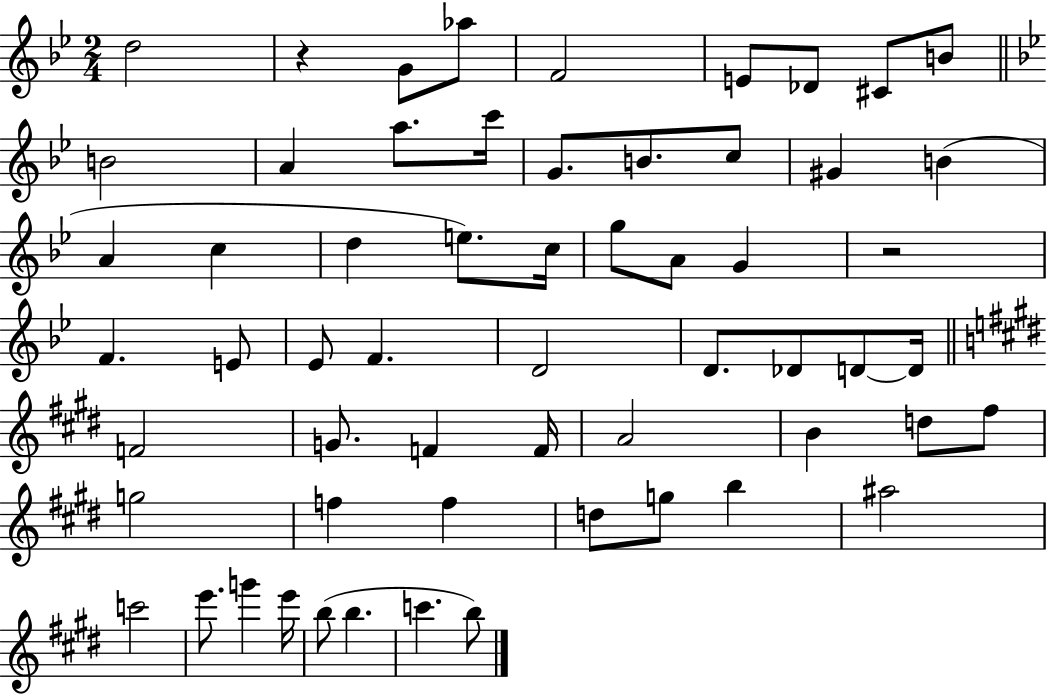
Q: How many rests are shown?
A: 2